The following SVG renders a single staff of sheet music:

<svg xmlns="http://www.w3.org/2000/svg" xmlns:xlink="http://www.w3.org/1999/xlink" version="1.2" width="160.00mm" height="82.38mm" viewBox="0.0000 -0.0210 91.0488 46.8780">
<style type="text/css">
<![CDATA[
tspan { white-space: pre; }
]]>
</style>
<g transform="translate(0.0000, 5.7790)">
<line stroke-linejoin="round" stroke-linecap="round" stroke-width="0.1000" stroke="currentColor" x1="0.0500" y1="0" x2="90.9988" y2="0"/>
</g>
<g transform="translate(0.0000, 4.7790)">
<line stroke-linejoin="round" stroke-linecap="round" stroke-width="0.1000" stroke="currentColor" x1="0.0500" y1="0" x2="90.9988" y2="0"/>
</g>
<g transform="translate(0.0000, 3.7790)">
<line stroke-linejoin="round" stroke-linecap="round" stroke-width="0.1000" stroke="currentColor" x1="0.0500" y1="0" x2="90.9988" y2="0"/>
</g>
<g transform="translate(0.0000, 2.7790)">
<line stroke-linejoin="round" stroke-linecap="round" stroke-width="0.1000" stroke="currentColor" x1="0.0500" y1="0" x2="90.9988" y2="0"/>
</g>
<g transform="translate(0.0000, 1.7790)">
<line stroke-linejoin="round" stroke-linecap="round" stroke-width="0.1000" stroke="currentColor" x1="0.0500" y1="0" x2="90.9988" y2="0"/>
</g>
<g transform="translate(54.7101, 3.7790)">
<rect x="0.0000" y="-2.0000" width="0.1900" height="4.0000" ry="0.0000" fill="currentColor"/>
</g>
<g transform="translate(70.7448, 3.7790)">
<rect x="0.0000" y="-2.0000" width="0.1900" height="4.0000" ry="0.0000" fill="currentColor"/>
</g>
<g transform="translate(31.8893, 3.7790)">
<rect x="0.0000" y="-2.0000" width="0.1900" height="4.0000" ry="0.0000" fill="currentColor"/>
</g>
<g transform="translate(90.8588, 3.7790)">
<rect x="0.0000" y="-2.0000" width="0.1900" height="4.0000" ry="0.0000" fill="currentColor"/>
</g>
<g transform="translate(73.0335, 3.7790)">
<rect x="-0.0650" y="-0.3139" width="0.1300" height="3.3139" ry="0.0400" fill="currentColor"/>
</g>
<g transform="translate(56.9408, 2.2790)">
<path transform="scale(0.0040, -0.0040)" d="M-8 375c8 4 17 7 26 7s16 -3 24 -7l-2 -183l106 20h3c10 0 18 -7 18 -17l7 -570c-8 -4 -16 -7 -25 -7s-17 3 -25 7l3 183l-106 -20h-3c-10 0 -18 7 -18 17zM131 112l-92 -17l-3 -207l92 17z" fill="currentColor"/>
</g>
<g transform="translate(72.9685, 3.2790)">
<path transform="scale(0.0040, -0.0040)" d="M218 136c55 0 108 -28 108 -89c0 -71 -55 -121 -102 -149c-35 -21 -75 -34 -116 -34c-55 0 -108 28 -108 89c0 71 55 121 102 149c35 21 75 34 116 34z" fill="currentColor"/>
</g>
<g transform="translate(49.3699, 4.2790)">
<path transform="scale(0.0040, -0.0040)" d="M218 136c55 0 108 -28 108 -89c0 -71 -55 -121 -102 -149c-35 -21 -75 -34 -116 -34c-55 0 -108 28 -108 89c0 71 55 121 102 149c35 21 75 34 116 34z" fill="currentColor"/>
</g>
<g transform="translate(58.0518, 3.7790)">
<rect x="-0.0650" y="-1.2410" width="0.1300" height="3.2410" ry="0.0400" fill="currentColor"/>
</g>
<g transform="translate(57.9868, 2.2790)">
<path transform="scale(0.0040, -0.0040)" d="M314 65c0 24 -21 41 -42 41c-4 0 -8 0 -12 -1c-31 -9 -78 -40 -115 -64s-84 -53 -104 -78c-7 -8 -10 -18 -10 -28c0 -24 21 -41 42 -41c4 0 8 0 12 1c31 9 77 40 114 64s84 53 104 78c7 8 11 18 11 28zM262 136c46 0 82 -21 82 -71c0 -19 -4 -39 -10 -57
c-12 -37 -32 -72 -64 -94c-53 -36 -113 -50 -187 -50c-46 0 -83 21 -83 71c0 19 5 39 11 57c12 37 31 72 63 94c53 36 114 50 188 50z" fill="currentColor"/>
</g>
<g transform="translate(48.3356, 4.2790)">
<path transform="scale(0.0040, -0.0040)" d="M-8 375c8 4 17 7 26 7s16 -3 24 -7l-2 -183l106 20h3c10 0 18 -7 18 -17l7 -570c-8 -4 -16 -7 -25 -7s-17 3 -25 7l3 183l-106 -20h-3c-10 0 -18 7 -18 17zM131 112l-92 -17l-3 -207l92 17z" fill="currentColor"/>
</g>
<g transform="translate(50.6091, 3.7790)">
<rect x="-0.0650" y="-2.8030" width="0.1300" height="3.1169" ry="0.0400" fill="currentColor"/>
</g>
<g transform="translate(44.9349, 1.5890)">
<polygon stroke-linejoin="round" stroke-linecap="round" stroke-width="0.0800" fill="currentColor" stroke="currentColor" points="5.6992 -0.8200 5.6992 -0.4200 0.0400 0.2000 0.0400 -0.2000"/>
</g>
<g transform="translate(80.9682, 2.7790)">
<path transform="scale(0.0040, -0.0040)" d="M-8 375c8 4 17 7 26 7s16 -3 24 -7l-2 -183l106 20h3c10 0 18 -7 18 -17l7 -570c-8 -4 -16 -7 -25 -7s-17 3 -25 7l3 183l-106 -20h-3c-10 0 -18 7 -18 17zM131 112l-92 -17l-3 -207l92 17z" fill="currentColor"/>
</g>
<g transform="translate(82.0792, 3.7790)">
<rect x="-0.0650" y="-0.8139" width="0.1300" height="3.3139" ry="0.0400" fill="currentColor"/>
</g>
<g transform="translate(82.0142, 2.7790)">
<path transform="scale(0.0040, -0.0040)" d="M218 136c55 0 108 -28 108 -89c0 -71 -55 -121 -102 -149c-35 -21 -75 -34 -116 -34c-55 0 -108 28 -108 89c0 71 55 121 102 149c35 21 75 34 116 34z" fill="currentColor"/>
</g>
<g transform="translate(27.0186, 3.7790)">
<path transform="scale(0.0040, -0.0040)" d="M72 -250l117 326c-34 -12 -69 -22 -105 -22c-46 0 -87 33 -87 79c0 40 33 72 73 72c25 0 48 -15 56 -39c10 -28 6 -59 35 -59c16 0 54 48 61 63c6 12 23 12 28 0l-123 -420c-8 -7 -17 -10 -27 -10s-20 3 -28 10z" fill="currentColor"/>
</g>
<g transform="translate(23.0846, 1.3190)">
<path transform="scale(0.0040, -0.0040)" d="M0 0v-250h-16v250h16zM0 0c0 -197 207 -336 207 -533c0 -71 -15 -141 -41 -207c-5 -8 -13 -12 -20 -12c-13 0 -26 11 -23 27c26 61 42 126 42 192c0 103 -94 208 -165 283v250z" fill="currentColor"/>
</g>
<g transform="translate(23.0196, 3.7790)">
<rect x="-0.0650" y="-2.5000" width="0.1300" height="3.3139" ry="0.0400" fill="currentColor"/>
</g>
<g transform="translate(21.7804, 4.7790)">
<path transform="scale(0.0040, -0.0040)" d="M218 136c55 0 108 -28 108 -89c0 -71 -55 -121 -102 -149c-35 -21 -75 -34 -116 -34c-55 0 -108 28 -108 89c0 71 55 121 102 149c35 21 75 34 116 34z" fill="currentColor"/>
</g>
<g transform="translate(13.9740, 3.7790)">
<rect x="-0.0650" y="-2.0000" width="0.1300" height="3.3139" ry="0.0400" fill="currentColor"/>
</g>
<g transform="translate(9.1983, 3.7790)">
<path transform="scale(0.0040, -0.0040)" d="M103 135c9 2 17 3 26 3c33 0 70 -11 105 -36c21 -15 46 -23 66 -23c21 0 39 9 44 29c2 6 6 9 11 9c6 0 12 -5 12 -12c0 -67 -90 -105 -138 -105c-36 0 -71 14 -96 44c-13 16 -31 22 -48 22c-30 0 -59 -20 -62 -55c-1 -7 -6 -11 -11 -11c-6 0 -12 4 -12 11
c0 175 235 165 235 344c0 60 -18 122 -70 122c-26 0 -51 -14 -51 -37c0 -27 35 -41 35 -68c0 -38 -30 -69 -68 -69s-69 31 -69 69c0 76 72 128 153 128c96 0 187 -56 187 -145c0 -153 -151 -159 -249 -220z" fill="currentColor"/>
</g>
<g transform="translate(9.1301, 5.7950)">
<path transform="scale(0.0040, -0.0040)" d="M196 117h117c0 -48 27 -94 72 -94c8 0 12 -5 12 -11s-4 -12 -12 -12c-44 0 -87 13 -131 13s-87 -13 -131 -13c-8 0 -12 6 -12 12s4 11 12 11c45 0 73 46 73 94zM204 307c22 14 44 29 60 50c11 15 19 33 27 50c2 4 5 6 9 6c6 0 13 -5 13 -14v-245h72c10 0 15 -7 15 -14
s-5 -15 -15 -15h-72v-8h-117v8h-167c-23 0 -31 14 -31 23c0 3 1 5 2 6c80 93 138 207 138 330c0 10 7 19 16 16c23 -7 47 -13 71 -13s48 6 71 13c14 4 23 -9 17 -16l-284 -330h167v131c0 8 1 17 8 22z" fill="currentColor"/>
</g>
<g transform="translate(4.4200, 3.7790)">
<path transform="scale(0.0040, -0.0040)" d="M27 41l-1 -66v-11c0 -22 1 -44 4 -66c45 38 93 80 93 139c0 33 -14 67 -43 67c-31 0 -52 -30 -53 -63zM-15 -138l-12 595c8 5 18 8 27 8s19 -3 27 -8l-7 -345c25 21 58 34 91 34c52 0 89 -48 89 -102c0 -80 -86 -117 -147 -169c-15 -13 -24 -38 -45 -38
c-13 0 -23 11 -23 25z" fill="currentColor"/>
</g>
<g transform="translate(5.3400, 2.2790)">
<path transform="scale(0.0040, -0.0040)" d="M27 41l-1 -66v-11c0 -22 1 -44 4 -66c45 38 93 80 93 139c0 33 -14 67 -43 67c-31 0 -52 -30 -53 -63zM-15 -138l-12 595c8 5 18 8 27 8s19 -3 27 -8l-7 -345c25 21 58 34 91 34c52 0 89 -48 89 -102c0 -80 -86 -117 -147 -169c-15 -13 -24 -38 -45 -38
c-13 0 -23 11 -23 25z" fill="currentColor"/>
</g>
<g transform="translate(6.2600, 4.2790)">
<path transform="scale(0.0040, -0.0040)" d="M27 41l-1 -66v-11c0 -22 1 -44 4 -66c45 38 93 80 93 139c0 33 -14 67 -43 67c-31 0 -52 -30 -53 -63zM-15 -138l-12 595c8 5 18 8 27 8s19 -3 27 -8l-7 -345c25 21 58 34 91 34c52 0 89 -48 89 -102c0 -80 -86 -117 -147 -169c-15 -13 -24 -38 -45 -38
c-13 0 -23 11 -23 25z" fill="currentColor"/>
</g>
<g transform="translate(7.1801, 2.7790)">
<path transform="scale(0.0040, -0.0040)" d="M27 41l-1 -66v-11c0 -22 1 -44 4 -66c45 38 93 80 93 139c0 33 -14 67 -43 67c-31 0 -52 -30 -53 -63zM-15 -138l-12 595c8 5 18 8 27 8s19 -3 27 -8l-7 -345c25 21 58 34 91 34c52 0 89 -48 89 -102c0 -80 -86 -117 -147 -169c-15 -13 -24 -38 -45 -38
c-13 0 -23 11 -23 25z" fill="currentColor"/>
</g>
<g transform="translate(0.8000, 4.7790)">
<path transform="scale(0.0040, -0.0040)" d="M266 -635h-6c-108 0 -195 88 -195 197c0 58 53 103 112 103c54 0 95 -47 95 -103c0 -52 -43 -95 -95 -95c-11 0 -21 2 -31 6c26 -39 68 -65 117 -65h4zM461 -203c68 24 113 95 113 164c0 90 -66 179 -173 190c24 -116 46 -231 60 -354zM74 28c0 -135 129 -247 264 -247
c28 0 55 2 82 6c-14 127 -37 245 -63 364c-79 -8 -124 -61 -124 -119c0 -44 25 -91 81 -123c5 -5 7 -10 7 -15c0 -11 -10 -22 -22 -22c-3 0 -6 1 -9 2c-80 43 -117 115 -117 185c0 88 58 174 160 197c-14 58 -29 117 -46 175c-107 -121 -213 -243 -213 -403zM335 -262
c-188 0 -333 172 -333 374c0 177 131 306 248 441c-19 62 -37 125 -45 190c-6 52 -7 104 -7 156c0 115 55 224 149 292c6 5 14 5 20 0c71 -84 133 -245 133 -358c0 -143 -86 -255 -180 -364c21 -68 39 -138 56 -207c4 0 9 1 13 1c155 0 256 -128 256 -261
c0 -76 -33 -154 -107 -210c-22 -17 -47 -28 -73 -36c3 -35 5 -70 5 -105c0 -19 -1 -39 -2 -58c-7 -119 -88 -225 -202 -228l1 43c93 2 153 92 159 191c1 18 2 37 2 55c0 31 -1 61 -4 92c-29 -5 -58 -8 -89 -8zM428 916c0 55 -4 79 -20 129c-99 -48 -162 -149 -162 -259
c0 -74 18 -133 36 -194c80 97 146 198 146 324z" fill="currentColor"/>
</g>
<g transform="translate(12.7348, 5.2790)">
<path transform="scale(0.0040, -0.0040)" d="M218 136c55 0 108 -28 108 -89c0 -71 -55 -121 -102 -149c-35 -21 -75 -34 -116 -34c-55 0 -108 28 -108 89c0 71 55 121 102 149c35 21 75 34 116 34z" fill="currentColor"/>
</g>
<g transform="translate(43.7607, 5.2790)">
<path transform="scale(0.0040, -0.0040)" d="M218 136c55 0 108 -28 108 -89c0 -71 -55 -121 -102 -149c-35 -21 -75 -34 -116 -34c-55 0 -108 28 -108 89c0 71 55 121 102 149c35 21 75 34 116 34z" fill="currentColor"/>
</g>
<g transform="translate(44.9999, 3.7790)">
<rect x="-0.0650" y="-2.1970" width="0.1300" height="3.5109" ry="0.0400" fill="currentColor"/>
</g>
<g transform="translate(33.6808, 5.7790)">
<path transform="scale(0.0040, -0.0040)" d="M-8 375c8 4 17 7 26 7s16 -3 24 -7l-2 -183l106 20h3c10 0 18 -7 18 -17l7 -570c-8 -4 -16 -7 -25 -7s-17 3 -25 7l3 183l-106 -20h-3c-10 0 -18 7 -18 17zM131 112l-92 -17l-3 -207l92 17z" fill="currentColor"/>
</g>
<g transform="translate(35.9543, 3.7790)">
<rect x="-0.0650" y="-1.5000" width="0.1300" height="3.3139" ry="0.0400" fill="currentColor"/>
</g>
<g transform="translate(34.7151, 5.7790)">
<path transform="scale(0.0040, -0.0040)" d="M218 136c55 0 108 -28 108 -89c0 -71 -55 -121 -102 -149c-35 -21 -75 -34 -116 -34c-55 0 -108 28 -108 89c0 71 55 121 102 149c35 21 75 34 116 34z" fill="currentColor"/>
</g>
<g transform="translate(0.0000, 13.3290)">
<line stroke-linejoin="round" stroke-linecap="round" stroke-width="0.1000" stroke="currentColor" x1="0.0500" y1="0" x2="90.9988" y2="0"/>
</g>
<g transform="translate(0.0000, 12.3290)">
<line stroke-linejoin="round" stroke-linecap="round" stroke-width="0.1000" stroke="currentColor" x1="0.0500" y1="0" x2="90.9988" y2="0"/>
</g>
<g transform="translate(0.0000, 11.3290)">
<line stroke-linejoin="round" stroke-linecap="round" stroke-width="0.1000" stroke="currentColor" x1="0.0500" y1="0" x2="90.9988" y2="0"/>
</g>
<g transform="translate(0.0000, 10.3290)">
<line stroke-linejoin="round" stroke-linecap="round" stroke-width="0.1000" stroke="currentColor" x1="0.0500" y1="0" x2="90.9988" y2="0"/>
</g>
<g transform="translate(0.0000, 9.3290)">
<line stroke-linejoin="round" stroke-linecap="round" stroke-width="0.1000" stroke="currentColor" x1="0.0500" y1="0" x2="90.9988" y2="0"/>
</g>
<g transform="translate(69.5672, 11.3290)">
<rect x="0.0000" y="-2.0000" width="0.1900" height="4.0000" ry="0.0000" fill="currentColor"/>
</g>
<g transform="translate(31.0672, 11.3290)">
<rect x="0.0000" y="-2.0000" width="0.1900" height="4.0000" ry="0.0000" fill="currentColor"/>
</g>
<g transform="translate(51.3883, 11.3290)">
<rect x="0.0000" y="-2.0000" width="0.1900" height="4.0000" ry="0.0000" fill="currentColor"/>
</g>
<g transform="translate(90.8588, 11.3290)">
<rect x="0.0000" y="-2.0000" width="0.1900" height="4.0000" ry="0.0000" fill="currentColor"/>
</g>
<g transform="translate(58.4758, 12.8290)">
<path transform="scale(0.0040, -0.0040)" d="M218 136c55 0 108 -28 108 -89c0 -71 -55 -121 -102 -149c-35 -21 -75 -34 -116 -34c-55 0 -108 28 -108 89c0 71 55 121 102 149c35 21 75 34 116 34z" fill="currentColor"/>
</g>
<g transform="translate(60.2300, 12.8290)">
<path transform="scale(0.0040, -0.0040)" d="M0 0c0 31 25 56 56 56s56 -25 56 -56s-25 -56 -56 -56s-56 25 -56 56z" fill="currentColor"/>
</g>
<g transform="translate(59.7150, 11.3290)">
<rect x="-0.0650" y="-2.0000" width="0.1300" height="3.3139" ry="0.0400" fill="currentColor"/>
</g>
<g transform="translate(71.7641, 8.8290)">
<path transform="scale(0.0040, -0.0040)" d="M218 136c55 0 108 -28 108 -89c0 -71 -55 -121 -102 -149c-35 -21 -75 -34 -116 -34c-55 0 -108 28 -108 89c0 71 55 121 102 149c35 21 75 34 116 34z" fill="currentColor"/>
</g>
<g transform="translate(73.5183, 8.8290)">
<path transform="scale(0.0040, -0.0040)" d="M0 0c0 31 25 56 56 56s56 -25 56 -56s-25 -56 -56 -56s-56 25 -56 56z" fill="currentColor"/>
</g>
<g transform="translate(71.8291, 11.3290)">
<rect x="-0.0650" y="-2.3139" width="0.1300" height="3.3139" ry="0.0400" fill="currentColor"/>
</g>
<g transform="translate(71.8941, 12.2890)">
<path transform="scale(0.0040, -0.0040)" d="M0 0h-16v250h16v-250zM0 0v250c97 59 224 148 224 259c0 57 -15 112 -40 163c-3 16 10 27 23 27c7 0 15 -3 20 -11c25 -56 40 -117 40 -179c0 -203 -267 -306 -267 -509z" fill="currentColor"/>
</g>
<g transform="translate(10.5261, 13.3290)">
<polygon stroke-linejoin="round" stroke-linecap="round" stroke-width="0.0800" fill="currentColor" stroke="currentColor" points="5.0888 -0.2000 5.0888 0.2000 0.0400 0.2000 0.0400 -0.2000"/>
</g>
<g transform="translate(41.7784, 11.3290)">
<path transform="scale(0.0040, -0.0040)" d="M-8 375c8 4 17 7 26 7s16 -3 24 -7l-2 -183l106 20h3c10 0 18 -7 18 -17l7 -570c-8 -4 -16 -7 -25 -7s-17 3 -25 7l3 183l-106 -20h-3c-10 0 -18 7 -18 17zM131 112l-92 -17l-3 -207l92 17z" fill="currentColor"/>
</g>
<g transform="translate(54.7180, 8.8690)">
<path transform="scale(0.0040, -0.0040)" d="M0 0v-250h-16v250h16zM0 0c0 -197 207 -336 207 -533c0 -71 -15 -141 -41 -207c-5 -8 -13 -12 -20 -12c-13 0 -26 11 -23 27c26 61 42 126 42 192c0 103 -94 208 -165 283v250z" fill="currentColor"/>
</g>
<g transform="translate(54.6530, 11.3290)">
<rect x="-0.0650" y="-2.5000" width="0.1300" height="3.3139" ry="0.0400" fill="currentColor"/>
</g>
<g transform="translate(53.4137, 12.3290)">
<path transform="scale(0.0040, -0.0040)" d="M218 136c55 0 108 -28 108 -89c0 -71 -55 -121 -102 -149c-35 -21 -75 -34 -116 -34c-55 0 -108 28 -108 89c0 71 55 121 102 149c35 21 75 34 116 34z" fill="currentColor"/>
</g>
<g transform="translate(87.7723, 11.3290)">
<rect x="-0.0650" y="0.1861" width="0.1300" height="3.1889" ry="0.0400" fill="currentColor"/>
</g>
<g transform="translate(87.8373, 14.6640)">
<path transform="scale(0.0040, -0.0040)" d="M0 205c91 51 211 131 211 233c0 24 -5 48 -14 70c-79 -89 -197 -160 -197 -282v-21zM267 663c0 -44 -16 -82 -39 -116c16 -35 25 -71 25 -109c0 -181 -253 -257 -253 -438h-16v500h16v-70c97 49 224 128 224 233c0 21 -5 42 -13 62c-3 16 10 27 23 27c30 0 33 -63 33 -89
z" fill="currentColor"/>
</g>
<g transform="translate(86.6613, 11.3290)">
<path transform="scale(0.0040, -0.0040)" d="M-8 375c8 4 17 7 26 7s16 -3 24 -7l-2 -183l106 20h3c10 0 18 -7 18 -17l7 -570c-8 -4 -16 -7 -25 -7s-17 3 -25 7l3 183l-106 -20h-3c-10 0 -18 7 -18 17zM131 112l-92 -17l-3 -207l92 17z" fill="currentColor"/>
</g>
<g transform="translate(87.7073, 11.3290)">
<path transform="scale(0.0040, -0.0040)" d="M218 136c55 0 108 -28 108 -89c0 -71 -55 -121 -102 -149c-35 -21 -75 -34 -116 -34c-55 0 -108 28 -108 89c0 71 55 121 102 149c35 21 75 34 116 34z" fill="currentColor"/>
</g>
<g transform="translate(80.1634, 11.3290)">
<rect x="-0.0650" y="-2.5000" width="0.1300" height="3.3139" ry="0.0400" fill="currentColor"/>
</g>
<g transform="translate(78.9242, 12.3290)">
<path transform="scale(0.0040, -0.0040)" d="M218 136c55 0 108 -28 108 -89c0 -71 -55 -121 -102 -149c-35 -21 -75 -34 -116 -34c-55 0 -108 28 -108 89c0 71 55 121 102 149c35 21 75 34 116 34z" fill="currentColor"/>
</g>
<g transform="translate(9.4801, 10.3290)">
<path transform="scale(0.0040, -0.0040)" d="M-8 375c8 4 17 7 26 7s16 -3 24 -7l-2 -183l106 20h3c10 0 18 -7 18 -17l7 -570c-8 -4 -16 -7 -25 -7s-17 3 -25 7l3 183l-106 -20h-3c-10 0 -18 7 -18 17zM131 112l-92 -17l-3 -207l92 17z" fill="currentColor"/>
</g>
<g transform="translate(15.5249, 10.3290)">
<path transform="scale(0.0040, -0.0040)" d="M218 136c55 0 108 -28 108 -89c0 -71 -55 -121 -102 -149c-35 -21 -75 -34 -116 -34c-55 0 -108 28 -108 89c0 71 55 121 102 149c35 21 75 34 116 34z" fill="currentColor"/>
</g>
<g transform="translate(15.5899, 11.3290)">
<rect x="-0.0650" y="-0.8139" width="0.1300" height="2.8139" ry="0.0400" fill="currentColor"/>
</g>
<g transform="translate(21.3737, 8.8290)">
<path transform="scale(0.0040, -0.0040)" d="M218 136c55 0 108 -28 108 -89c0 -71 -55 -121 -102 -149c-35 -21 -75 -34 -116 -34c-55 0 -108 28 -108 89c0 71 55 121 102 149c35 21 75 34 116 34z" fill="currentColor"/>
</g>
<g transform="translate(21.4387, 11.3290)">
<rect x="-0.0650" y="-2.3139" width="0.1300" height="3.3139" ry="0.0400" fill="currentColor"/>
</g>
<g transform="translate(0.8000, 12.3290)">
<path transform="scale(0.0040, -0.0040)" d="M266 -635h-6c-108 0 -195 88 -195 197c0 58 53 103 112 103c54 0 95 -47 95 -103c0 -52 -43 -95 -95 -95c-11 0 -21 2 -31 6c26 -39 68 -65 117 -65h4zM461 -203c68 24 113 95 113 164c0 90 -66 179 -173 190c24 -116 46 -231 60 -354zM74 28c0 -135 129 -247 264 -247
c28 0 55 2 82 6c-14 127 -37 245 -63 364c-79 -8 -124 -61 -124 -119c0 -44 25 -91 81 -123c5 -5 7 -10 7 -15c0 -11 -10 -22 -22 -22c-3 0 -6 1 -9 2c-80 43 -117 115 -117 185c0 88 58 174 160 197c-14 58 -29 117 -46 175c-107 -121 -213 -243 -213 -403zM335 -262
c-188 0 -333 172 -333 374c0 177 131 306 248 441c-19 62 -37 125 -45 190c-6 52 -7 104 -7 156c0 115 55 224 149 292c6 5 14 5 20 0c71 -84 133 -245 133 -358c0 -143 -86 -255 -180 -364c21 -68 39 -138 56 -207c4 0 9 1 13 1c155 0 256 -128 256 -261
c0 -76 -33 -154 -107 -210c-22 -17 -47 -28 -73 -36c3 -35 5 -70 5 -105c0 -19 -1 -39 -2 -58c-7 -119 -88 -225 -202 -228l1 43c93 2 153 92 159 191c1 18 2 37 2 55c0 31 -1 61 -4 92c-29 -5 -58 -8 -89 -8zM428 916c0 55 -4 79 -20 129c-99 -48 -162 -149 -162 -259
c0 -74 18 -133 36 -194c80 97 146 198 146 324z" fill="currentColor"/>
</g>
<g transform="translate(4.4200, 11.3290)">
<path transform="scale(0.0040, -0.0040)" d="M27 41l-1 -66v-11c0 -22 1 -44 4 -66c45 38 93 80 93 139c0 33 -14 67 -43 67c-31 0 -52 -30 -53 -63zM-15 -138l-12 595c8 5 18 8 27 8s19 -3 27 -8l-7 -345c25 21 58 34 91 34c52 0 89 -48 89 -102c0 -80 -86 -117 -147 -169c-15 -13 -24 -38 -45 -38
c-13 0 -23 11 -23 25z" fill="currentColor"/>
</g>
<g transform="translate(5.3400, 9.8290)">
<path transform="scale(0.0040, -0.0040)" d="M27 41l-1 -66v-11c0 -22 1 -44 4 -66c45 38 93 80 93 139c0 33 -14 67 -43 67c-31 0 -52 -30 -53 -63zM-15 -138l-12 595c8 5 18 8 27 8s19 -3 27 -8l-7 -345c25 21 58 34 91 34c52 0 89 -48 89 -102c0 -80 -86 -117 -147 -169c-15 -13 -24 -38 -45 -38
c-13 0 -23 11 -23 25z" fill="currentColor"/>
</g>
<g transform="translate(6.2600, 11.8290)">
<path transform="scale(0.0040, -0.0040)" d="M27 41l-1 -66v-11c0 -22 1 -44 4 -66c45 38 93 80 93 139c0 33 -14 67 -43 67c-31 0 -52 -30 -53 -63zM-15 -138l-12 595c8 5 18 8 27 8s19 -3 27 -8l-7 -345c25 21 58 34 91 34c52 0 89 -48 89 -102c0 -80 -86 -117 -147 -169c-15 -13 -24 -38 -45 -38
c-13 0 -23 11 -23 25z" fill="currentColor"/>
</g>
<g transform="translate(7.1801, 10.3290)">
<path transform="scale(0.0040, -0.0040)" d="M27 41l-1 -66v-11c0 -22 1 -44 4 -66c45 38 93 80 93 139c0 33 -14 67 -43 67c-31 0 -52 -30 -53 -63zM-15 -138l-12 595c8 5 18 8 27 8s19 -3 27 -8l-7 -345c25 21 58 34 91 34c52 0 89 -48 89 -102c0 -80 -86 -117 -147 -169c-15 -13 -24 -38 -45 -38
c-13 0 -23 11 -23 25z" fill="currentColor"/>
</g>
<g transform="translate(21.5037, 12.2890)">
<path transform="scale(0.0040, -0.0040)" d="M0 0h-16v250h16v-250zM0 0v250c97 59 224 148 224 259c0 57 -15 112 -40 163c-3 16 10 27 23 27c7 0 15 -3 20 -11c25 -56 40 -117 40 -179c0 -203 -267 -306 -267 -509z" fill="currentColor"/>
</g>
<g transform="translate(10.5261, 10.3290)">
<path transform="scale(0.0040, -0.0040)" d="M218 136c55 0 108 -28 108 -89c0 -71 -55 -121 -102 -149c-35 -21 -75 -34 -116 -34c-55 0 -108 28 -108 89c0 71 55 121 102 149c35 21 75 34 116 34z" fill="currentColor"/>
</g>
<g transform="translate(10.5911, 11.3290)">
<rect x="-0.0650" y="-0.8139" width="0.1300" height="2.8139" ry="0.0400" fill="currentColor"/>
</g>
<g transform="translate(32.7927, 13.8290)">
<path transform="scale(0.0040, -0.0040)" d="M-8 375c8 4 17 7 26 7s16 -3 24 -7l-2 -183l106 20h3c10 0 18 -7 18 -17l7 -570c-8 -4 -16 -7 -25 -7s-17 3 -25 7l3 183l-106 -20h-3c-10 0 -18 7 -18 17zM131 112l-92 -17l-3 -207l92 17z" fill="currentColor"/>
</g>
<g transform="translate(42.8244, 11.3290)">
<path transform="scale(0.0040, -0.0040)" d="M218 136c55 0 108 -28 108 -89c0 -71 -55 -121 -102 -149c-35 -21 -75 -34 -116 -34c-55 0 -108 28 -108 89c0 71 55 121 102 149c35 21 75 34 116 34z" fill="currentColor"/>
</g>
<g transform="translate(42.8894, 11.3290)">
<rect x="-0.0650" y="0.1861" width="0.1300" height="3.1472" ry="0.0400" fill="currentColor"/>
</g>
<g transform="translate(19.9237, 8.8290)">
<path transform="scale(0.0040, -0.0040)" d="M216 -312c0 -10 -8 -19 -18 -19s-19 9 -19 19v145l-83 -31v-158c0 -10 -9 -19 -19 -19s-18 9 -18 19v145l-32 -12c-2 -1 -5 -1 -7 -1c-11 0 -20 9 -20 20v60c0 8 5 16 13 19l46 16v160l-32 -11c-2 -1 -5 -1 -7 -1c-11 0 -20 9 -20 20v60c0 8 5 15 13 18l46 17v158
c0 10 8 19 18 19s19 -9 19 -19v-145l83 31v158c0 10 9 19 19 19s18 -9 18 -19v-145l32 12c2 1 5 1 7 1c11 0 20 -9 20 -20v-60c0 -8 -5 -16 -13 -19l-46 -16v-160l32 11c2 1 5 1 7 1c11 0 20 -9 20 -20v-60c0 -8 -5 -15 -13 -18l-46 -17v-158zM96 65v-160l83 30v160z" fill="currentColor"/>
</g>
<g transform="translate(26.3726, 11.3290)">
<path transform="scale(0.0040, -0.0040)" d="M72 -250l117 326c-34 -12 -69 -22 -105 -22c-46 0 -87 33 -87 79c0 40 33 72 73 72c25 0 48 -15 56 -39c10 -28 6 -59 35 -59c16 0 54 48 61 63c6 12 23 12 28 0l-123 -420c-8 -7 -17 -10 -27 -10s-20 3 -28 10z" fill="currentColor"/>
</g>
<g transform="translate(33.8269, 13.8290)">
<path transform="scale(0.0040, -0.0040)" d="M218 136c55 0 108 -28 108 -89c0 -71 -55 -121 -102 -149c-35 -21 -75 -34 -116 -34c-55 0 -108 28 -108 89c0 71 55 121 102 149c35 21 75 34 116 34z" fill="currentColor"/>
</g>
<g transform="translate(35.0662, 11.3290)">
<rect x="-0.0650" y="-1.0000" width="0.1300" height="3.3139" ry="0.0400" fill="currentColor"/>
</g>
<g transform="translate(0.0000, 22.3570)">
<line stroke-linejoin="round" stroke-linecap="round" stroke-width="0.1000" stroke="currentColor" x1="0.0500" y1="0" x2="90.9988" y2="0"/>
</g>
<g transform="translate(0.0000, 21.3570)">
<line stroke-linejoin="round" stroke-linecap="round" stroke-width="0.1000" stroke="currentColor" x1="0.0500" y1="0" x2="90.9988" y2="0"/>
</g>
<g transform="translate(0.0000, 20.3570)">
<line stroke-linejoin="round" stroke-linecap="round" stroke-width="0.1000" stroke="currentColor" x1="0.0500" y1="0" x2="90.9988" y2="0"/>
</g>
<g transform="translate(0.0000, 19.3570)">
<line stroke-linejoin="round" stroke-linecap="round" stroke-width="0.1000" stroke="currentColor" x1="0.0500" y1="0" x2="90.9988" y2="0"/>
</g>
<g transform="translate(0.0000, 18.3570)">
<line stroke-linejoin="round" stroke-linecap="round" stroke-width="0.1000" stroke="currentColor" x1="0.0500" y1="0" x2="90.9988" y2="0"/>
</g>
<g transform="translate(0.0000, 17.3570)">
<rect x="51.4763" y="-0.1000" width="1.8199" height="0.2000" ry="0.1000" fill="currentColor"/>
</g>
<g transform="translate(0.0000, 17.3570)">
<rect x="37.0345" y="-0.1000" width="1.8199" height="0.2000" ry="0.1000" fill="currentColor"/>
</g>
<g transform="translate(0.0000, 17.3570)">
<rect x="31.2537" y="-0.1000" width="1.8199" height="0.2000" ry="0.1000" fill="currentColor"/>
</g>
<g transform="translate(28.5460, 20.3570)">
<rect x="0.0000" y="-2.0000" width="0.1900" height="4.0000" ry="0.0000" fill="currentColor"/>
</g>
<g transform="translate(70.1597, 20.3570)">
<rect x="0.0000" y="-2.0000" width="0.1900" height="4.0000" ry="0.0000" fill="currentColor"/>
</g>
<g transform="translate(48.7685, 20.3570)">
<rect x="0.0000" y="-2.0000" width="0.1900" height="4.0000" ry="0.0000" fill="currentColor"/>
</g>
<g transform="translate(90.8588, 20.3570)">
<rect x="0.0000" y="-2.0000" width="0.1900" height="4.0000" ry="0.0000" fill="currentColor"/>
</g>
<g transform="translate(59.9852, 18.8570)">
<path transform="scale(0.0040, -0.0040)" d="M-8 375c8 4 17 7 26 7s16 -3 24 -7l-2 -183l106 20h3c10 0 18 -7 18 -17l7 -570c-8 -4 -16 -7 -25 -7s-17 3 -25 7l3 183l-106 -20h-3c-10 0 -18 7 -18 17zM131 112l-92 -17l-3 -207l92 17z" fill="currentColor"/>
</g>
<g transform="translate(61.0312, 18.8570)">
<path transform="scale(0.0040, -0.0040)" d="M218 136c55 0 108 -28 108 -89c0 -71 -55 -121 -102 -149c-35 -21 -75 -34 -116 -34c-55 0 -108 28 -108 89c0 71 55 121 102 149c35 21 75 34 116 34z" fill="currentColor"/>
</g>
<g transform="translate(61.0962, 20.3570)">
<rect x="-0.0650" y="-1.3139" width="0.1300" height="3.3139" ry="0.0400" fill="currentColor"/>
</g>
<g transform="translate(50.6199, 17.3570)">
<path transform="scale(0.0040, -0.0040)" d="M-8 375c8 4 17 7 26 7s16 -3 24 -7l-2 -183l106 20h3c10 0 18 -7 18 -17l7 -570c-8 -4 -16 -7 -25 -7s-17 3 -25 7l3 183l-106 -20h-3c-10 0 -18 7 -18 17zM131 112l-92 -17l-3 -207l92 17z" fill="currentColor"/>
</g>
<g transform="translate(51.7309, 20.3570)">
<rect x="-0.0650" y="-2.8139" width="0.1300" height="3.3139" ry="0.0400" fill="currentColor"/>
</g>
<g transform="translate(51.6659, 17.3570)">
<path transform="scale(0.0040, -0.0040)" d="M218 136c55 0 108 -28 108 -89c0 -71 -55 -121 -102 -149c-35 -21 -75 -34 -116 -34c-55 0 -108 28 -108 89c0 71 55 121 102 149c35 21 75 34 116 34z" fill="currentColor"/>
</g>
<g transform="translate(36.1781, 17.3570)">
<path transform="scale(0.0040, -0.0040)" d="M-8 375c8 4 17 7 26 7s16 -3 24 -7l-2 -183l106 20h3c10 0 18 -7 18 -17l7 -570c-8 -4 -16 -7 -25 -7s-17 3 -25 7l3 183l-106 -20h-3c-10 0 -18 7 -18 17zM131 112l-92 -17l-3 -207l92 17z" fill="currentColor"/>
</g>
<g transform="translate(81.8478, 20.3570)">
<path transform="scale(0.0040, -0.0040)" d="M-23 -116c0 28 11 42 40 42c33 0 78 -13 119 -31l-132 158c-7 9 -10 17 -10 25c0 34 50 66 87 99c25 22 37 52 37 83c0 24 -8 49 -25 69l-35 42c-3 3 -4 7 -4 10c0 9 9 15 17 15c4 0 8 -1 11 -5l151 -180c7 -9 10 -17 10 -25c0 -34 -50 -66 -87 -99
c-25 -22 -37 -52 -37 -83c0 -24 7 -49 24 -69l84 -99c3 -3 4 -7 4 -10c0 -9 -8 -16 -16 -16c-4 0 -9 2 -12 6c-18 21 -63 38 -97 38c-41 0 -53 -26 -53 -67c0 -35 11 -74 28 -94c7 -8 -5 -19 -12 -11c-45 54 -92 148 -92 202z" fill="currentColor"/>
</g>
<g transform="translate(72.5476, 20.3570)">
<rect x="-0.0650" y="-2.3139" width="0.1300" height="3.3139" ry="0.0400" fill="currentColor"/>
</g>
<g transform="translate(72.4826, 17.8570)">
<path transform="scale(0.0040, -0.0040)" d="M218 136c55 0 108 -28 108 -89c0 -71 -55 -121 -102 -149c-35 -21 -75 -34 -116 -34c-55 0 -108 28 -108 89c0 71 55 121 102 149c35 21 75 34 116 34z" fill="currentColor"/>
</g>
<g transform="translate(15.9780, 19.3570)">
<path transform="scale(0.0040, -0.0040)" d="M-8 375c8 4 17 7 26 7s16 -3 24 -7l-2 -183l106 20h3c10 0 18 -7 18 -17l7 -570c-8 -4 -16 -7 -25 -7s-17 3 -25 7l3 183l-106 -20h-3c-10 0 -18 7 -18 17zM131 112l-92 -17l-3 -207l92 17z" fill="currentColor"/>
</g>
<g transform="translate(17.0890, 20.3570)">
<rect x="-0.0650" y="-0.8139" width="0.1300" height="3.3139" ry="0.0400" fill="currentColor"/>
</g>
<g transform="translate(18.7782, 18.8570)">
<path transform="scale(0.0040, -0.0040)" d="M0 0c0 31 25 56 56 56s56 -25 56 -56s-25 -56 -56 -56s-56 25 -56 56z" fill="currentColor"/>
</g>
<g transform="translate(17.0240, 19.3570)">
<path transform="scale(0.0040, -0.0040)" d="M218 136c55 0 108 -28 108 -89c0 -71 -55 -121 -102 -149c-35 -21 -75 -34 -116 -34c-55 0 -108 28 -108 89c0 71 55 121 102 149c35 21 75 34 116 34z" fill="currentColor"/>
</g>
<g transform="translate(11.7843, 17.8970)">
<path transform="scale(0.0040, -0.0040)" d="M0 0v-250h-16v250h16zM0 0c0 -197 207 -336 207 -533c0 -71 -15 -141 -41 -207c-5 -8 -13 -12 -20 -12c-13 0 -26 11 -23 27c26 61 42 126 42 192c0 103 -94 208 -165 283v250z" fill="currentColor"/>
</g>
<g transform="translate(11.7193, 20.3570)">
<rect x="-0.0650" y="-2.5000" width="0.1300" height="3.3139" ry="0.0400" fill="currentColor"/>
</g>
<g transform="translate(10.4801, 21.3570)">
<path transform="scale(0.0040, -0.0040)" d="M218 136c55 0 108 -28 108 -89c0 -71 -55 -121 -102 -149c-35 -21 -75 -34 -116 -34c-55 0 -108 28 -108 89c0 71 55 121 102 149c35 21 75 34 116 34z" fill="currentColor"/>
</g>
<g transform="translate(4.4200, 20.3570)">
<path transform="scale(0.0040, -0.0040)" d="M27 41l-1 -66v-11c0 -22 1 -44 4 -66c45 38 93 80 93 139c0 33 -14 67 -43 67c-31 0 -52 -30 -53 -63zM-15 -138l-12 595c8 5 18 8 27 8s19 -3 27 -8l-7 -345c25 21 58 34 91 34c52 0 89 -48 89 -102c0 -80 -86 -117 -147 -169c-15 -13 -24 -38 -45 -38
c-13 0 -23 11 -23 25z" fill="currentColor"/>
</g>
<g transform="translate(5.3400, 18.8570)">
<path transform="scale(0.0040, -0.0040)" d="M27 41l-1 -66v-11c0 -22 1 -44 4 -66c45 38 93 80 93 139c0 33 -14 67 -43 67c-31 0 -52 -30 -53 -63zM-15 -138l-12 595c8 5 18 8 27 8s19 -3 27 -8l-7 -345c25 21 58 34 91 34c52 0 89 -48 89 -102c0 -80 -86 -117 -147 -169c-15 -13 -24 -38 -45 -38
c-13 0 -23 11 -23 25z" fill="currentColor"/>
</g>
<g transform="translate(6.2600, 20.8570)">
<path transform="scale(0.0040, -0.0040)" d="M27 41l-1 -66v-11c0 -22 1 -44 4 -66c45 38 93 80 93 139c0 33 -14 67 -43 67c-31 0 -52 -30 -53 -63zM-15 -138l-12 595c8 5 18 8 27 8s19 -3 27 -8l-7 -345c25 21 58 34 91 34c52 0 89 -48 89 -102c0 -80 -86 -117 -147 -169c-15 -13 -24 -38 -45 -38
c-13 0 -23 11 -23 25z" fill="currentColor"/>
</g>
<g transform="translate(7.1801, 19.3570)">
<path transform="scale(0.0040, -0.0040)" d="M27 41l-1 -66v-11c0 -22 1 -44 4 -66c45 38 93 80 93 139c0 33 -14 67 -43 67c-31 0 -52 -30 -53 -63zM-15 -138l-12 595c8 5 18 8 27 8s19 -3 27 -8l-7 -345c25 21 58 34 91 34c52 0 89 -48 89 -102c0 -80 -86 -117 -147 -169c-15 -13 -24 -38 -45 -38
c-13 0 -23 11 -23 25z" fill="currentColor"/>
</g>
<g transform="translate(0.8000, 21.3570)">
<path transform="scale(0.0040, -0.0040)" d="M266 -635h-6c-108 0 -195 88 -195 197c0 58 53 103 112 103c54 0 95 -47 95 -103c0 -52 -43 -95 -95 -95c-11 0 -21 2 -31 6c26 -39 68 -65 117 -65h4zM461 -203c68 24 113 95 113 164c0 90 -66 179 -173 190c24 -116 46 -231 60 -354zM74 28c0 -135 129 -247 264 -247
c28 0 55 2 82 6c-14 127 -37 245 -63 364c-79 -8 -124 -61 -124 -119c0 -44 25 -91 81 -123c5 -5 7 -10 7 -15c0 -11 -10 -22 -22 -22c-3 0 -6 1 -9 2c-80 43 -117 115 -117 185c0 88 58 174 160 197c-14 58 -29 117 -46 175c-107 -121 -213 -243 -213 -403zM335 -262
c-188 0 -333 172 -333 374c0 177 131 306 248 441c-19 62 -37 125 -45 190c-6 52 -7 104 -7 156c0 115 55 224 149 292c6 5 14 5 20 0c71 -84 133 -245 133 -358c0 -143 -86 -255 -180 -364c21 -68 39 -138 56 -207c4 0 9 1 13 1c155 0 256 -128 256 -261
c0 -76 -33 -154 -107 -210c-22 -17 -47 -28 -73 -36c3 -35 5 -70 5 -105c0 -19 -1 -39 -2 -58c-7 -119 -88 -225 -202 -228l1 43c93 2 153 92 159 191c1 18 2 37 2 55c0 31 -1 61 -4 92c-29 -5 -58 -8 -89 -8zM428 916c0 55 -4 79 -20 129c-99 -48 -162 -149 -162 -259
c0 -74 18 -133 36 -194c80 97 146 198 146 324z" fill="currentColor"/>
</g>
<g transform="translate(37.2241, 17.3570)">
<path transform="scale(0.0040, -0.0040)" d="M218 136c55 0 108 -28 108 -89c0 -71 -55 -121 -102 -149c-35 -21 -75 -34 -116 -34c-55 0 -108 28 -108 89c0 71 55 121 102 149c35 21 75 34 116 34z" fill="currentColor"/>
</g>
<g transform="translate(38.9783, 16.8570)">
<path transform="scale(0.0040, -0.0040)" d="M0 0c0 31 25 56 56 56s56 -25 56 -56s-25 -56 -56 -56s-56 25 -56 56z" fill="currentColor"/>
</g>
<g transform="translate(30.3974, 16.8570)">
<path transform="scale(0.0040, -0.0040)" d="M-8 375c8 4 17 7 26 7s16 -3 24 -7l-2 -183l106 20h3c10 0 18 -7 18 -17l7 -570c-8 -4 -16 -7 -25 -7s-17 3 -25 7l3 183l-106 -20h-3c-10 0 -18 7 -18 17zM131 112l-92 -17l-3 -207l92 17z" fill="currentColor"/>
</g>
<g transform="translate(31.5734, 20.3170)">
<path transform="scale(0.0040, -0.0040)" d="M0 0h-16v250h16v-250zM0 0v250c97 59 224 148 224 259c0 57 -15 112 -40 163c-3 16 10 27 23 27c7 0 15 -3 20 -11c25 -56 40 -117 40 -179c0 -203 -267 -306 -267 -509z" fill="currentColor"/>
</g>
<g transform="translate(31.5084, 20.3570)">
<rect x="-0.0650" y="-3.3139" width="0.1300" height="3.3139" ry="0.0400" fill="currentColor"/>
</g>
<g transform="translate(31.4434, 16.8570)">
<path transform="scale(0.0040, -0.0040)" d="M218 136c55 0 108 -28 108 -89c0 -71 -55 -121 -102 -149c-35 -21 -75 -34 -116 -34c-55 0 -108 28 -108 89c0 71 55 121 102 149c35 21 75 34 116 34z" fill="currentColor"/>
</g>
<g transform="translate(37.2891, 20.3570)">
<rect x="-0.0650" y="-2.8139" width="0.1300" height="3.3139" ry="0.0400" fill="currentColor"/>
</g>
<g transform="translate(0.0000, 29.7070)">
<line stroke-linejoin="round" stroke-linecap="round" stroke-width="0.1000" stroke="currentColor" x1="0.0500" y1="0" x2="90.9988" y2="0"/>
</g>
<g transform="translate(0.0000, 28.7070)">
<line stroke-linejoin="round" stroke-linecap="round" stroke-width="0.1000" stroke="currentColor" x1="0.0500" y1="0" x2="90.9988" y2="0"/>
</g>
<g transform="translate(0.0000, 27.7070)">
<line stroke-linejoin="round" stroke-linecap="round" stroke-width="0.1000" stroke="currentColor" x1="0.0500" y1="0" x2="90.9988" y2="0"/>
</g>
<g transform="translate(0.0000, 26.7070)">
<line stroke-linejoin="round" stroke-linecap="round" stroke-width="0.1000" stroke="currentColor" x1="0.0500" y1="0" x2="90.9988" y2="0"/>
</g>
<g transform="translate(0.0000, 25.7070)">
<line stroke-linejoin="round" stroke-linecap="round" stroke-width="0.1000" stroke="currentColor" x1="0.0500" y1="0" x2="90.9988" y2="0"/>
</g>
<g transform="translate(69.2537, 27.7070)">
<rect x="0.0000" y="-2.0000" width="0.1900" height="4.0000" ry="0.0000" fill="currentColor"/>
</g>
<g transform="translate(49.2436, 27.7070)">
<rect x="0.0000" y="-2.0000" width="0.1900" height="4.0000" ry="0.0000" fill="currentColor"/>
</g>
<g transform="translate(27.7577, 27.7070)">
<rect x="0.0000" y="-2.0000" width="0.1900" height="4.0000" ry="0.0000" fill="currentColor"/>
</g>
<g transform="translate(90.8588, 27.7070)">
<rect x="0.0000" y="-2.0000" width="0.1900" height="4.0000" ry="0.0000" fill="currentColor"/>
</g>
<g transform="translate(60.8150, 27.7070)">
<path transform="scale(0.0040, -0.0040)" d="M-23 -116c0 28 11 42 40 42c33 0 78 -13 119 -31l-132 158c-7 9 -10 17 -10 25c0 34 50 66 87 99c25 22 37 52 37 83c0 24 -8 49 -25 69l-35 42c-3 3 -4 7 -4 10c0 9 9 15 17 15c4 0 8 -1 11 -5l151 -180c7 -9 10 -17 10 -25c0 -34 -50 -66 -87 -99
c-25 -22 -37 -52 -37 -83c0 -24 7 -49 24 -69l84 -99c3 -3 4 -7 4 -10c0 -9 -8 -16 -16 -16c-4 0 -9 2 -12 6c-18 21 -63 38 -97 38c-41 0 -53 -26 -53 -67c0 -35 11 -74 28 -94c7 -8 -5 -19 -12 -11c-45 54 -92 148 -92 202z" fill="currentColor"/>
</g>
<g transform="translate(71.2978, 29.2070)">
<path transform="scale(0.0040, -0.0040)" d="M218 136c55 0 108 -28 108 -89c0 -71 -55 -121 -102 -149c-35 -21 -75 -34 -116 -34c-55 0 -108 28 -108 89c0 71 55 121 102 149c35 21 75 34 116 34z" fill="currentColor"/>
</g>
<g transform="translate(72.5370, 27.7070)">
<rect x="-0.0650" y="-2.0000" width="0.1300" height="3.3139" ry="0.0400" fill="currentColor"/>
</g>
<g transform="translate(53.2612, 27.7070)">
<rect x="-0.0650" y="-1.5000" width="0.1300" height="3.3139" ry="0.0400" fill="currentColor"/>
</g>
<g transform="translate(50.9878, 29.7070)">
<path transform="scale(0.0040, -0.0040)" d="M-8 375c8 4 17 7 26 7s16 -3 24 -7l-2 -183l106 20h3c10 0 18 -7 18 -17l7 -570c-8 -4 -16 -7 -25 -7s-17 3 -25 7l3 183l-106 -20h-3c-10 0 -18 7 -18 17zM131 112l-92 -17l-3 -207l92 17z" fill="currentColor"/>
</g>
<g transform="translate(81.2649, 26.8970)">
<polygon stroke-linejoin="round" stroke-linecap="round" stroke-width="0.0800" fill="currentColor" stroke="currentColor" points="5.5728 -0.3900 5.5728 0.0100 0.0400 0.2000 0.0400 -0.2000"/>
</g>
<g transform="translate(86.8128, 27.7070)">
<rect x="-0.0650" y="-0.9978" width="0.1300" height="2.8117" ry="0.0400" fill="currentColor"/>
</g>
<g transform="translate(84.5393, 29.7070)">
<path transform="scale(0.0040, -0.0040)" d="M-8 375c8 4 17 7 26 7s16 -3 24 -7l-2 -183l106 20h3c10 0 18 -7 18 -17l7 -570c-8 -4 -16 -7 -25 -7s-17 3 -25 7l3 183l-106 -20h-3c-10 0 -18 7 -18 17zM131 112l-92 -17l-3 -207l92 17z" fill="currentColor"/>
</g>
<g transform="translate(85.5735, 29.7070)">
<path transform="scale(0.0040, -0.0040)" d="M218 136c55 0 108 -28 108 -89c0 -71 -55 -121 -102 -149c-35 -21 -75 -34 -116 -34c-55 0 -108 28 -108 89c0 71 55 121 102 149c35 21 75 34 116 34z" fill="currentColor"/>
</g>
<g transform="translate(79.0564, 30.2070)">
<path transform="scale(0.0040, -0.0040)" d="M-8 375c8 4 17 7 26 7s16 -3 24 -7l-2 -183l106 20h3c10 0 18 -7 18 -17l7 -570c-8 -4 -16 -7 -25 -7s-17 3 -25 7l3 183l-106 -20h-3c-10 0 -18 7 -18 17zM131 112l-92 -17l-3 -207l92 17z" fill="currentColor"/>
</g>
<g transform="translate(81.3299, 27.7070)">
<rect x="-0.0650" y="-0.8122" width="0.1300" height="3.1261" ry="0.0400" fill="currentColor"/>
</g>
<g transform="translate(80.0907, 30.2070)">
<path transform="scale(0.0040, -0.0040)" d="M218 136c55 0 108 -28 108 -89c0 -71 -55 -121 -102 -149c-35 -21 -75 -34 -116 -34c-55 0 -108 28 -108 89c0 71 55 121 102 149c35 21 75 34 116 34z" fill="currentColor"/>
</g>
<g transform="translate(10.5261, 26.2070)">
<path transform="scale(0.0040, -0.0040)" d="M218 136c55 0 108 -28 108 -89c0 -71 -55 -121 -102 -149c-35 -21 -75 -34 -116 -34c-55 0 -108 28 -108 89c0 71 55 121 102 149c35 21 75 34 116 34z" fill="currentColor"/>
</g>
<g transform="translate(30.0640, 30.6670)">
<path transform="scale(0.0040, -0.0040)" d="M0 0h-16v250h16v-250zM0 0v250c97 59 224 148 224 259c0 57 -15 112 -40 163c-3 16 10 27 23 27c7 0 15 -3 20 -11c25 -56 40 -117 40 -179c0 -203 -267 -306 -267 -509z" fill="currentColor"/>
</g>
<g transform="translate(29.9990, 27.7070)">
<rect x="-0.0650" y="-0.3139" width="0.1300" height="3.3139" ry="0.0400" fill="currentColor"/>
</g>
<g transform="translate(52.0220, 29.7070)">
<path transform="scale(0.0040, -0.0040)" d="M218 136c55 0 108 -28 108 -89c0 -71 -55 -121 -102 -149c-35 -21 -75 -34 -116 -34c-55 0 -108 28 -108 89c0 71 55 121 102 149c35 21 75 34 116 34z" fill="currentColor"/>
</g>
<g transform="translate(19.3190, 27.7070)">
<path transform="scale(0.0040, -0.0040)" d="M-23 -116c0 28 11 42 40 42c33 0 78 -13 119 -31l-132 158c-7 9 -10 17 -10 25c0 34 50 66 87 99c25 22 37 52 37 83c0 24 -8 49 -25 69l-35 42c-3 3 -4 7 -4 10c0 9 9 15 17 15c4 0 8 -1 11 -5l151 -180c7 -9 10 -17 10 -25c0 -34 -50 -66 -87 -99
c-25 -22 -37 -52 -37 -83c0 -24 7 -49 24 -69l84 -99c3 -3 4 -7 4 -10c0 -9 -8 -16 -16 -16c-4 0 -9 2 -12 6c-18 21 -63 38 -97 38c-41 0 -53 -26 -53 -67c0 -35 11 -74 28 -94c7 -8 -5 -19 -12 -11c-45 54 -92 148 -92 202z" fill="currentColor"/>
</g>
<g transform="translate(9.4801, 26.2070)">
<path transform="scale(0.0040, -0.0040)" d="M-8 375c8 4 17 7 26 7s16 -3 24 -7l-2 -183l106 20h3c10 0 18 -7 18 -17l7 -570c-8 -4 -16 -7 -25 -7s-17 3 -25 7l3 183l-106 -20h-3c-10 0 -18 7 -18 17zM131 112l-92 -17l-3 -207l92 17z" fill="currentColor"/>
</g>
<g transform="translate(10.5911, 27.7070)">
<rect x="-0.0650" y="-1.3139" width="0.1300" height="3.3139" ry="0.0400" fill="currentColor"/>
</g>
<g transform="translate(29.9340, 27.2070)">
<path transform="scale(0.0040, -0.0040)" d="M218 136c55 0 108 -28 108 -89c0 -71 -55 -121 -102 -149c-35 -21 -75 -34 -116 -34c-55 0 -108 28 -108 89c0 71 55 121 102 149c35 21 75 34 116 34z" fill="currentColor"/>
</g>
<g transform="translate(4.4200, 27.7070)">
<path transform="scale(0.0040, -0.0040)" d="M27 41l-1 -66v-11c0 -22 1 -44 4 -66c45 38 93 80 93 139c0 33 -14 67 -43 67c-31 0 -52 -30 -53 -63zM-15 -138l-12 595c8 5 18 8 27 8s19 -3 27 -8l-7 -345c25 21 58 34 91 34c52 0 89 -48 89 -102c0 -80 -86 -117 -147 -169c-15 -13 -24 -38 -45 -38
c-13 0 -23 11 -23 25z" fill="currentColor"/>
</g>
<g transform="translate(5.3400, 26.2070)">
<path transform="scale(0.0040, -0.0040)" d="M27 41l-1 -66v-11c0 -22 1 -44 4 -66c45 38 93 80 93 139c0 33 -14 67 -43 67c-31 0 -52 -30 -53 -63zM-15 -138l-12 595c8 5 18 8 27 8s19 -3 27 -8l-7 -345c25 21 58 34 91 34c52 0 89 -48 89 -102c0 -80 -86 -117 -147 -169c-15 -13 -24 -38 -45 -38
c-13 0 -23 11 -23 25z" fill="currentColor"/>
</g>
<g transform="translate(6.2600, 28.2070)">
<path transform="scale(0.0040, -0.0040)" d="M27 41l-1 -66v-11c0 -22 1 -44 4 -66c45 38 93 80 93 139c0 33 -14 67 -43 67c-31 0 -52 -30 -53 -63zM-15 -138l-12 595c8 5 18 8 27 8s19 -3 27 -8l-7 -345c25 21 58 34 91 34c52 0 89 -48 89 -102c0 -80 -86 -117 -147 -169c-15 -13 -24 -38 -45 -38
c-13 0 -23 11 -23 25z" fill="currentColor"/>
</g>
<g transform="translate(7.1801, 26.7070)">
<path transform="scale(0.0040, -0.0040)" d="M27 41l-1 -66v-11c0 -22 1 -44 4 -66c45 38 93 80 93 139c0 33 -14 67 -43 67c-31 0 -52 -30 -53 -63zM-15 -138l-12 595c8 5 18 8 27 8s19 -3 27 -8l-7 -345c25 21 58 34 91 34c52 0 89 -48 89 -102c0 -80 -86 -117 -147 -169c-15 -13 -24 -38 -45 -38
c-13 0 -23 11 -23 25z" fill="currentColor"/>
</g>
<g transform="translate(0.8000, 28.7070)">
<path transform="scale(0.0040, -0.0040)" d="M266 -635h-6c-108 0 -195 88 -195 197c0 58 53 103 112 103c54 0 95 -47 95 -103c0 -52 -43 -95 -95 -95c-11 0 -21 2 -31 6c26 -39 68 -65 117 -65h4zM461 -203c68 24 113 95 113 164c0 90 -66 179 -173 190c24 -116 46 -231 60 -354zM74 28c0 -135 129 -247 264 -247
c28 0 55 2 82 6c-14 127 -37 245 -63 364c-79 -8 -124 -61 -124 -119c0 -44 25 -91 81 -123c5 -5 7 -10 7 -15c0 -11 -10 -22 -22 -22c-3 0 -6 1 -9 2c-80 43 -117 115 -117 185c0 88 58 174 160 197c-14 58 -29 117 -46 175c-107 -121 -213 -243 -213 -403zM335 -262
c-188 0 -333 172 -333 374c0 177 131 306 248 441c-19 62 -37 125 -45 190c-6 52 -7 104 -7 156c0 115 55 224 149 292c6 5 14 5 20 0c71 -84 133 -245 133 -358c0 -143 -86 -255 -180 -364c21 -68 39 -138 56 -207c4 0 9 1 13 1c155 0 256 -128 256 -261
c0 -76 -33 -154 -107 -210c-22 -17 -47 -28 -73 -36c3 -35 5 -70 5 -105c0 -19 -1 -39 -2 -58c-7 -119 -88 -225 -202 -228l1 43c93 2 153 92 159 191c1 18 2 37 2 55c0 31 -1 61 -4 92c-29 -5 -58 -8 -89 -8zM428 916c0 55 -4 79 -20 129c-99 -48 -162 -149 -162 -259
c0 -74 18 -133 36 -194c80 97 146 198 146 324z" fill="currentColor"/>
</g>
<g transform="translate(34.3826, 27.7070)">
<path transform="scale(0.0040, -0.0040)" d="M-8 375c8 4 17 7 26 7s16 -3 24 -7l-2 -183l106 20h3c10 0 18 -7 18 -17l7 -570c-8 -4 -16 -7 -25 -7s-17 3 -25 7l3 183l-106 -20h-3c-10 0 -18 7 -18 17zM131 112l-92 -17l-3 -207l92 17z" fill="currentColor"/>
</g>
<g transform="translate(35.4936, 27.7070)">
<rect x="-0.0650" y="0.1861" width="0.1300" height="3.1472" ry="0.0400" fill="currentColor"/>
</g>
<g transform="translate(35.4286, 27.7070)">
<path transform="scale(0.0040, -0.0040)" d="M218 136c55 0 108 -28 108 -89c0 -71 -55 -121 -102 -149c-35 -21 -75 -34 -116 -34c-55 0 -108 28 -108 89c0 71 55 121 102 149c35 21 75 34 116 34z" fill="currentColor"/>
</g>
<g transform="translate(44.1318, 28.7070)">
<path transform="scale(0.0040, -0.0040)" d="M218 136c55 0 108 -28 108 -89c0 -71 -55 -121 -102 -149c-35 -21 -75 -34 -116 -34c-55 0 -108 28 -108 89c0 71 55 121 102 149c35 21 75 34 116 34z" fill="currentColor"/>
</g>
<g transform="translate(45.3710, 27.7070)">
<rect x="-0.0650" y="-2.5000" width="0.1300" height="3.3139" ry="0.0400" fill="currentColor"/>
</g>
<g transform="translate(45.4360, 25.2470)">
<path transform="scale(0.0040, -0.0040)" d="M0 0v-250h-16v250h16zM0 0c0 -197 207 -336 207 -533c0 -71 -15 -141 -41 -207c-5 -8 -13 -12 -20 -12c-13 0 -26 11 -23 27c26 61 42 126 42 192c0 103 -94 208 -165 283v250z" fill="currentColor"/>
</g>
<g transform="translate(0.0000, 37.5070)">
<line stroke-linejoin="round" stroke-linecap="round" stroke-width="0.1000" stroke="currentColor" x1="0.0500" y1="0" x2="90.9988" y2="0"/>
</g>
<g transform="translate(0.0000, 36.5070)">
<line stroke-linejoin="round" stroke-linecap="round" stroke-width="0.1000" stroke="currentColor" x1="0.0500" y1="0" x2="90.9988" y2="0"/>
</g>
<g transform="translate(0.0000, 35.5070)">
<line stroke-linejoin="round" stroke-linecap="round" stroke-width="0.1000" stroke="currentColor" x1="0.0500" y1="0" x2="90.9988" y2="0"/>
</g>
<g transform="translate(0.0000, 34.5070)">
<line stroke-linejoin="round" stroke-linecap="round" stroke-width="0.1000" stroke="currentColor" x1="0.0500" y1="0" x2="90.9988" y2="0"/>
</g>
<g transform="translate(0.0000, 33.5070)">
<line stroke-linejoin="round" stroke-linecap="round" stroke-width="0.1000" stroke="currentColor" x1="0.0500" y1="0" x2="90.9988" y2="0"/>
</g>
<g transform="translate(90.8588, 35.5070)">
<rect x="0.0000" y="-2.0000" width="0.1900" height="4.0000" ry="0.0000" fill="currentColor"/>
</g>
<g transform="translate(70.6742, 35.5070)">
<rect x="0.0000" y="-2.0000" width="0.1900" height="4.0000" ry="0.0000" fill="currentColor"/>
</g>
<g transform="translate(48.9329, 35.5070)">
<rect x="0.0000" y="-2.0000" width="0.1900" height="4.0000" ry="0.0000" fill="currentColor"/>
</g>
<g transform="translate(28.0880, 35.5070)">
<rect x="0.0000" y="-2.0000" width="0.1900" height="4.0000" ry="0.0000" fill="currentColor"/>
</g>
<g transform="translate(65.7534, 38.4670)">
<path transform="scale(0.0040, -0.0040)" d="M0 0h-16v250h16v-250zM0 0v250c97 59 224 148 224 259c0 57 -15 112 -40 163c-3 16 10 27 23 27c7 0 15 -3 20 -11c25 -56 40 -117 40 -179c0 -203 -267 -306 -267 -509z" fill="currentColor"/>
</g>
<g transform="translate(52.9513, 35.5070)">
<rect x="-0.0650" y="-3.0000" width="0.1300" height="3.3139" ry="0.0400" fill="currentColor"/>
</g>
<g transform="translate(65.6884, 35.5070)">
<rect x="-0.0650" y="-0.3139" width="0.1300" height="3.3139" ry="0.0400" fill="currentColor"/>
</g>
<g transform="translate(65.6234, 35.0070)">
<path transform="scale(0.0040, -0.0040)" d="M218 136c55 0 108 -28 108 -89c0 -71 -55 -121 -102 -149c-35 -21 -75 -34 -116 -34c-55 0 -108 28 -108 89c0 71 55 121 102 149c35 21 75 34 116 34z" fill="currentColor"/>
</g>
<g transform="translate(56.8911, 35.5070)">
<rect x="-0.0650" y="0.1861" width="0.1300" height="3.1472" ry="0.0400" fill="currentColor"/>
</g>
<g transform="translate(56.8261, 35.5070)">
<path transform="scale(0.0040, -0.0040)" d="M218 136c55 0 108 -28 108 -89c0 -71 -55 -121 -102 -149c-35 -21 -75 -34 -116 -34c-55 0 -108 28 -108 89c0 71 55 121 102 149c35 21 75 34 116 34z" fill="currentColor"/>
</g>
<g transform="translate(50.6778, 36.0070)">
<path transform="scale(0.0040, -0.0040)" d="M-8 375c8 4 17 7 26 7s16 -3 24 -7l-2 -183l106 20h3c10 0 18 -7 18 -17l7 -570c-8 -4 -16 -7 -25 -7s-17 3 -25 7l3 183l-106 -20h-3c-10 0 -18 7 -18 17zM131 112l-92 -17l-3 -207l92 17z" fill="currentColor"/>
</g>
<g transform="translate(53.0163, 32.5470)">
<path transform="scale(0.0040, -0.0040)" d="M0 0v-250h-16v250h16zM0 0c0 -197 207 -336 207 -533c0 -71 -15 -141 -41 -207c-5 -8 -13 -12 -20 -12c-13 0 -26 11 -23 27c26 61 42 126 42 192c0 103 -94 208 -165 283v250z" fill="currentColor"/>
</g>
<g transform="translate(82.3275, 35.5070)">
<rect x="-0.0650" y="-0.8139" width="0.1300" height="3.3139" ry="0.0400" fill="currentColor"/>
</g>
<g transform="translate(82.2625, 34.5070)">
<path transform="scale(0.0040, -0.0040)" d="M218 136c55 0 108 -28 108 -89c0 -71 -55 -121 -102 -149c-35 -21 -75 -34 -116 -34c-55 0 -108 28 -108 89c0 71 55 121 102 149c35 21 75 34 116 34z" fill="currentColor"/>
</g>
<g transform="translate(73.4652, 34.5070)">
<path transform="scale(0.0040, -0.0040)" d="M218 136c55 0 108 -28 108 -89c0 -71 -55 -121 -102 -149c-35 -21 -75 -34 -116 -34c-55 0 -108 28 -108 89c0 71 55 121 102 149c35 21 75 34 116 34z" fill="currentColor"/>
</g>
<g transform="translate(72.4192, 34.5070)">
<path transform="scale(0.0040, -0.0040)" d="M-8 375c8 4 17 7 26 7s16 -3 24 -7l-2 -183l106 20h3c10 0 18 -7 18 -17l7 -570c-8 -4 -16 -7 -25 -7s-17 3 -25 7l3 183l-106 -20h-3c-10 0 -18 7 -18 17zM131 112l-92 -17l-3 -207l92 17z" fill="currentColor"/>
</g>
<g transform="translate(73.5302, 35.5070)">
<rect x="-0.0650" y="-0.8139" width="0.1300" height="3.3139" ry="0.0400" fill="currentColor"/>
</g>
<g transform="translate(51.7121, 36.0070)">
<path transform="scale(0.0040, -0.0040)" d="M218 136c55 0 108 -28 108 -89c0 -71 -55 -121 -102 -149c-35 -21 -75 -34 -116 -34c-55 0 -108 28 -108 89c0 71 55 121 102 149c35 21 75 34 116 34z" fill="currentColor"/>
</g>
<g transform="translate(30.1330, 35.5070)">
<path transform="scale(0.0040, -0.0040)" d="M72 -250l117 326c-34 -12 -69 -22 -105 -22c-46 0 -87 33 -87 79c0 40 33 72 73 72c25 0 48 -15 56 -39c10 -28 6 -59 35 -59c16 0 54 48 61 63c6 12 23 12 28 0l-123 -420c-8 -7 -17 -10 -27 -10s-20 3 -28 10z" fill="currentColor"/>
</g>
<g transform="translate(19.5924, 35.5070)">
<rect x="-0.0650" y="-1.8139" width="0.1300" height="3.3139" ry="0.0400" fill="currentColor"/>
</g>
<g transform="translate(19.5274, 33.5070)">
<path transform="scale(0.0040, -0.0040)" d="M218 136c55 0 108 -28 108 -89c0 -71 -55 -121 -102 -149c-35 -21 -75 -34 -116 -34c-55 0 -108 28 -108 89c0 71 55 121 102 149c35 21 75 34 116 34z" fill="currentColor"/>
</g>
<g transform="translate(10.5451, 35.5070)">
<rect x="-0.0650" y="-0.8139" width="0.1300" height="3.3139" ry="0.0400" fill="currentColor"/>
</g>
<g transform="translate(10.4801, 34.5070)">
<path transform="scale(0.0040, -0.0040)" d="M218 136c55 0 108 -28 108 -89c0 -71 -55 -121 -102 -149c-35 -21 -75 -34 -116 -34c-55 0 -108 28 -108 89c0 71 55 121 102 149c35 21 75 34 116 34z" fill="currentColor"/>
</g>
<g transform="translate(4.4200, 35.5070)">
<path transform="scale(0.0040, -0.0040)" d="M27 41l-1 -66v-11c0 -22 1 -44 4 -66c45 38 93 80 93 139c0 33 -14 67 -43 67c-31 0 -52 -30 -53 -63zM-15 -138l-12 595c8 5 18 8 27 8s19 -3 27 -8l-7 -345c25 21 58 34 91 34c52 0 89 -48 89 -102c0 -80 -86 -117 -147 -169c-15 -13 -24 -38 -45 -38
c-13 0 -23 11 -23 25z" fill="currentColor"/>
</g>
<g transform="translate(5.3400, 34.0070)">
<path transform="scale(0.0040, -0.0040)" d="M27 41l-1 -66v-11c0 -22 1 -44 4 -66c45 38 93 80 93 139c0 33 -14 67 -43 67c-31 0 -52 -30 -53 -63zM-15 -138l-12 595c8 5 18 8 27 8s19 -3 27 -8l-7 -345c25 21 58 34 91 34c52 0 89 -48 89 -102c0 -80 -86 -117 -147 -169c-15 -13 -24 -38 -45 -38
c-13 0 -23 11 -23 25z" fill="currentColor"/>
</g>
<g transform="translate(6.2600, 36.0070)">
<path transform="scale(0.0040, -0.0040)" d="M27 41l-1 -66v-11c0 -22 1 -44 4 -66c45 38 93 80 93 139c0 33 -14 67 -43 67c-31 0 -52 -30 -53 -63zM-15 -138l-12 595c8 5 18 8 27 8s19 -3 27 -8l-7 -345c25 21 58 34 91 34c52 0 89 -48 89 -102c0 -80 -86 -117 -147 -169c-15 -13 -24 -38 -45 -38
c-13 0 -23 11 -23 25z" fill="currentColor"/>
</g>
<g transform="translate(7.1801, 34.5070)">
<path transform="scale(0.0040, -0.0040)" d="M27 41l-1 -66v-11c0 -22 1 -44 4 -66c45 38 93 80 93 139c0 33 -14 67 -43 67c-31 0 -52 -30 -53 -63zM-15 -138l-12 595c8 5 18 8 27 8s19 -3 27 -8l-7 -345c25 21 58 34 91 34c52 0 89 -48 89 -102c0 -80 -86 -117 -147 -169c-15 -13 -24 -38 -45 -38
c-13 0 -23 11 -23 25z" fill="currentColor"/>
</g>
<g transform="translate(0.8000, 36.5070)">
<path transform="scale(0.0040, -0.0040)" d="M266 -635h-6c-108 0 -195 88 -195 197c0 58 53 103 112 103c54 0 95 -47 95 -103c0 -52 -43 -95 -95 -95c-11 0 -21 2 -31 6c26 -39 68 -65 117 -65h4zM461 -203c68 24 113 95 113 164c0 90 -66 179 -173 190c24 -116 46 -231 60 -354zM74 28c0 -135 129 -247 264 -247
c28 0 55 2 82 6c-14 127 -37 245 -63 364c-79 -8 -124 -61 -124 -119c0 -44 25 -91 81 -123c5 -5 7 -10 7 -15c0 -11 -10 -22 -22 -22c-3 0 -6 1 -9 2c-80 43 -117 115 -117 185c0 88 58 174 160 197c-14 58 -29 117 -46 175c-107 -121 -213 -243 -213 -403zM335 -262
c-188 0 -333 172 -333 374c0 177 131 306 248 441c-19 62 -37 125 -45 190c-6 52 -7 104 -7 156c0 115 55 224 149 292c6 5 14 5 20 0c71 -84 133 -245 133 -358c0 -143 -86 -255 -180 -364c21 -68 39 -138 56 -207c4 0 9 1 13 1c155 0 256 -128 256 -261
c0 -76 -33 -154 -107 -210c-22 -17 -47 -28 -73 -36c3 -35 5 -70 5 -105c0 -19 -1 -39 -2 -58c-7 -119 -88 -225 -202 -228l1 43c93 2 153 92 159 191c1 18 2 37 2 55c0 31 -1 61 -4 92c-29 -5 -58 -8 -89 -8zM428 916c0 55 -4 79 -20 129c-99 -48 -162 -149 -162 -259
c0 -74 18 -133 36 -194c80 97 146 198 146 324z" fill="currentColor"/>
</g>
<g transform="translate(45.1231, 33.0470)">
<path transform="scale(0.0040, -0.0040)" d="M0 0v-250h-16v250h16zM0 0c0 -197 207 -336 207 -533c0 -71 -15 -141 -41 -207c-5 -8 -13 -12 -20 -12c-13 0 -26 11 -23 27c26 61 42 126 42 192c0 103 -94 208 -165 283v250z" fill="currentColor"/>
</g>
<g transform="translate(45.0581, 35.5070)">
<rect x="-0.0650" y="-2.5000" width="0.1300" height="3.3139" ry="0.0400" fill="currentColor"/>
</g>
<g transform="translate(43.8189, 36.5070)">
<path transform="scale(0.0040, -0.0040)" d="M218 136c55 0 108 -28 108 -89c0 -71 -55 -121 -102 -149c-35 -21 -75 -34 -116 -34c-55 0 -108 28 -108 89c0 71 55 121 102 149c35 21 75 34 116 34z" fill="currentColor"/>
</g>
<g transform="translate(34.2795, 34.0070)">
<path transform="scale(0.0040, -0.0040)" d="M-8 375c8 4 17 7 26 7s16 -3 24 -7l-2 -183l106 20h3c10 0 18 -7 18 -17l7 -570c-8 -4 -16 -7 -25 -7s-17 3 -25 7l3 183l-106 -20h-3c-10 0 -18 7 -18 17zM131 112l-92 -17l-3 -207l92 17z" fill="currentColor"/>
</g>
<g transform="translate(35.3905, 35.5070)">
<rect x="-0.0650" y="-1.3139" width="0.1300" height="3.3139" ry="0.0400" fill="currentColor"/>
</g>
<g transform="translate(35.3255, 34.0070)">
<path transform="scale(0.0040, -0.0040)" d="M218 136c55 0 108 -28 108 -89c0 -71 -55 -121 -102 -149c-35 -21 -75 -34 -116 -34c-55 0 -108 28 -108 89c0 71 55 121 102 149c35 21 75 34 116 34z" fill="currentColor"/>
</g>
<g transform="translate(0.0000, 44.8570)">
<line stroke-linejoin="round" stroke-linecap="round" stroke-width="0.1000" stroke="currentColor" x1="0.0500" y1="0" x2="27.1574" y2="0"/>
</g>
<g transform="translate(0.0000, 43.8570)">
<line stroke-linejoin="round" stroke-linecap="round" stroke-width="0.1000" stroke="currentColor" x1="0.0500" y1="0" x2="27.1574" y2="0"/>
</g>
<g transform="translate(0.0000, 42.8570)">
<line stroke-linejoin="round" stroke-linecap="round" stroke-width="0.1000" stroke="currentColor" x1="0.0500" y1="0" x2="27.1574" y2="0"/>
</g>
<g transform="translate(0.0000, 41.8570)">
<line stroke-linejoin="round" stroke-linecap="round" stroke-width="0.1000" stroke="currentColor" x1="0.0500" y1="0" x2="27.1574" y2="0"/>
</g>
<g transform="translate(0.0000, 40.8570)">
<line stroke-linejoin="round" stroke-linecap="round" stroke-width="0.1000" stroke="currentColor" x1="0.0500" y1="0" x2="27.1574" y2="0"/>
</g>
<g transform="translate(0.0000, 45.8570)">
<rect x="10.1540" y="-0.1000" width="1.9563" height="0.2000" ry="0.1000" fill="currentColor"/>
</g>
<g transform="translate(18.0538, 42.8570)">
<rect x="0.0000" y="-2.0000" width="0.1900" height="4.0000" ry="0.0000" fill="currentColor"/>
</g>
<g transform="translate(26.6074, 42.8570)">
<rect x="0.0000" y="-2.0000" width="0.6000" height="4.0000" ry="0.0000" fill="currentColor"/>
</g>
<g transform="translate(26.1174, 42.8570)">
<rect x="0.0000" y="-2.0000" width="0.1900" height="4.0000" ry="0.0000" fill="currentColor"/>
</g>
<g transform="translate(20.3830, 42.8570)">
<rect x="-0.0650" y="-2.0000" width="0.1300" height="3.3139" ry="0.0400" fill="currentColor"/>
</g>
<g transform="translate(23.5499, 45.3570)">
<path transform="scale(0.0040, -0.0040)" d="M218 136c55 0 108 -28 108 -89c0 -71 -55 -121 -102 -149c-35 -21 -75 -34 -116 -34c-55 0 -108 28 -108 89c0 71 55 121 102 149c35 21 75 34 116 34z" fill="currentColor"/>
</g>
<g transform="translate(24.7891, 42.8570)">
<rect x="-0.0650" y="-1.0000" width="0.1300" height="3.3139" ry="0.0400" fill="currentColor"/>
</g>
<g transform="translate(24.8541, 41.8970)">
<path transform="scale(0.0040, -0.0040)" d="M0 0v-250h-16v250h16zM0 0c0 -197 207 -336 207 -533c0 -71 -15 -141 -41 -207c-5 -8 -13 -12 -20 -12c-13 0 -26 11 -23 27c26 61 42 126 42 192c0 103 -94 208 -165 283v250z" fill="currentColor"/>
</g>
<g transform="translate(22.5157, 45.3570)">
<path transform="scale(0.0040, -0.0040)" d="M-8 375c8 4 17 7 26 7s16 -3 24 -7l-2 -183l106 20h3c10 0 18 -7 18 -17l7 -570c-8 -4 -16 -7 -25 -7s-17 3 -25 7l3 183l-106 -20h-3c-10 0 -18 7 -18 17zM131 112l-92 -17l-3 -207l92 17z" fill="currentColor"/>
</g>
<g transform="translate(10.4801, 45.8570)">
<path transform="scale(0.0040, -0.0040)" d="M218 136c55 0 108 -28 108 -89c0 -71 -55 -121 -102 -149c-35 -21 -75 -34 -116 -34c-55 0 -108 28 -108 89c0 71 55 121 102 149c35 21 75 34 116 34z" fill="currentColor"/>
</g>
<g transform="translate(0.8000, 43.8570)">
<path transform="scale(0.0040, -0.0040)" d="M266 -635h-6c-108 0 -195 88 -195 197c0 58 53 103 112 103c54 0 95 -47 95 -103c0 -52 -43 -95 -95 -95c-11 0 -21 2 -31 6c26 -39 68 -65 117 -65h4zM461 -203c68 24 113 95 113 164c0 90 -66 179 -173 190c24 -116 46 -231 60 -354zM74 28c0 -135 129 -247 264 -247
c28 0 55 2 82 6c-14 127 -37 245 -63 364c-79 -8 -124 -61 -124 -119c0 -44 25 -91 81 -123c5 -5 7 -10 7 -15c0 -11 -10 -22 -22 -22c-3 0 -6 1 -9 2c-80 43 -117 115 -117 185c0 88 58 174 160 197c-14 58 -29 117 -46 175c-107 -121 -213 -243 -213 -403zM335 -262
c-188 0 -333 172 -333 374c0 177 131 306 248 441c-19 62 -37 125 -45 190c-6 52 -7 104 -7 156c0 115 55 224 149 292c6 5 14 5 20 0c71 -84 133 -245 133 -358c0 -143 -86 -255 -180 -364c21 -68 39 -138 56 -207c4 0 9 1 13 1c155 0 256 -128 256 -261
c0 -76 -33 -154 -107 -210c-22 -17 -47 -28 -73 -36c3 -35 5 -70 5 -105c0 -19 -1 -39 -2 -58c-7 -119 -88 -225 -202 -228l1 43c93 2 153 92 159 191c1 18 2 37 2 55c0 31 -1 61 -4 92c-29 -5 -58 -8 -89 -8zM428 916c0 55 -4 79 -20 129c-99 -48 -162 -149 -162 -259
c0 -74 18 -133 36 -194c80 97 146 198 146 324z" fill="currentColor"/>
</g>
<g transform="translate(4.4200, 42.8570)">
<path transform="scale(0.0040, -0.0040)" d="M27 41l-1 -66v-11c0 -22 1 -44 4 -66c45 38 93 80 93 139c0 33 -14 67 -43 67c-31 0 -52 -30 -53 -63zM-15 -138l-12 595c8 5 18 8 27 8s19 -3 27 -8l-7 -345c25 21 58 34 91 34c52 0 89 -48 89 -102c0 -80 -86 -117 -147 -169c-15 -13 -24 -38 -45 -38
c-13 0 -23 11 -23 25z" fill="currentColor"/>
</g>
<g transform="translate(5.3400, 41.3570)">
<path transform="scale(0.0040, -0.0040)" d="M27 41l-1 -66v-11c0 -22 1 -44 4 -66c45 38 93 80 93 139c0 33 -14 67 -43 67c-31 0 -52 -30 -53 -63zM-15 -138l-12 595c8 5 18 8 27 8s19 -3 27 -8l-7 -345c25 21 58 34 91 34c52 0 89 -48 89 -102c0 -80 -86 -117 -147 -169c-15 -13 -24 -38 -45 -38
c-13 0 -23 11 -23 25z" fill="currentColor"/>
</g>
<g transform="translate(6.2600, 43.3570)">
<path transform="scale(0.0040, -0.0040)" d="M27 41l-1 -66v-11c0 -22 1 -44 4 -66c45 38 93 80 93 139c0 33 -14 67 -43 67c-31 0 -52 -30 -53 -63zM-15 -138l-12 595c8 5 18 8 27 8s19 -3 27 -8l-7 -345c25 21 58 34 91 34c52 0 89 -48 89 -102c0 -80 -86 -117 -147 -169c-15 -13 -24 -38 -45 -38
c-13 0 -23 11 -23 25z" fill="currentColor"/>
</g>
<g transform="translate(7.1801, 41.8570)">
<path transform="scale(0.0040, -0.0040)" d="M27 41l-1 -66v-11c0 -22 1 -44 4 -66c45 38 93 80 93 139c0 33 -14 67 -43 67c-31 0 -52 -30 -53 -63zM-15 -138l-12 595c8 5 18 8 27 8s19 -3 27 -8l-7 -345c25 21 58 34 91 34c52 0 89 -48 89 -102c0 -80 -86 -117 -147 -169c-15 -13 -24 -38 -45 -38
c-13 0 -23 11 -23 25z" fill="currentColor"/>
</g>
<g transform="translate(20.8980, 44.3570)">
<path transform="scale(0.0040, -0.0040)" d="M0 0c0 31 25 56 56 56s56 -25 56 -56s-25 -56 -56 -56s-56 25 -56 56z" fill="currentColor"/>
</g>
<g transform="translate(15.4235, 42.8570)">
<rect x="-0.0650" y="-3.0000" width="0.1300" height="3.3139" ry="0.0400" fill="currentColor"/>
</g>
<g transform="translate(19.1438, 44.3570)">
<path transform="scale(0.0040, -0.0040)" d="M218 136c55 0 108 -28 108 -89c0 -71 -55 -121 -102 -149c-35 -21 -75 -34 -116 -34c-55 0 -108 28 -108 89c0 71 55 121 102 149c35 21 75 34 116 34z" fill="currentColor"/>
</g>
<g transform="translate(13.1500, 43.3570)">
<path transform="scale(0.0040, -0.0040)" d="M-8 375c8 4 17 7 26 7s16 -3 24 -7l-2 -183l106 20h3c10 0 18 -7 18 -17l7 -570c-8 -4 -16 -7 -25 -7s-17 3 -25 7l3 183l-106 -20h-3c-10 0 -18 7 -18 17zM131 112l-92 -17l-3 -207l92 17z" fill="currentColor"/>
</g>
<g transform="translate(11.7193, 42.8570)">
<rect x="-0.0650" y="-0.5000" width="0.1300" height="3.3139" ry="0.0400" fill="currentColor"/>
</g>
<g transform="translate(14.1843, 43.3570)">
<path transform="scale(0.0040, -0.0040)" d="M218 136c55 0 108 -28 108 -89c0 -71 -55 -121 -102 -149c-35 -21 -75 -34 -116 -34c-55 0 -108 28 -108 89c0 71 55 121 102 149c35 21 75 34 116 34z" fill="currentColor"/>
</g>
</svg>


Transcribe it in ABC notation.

X:1
T:
M:2/4
L:1/8
K:Ab
F2 G z | =E2 F =A | =e4 | c2 =d2 |
=d =d ^g z | =D2 =B2 | G F3 | g3/2 G2 =B/2 |
G =d3 | =b =a3 | =a2 =e2 | g2 z2 |
=e2 z2 | c =B2 G | =E2 z2 | F2 =D =E |
d2 f2 | z =e2 G | =A B2 c | =d2 =d2 |
C2 =A2 | F3 =D |]